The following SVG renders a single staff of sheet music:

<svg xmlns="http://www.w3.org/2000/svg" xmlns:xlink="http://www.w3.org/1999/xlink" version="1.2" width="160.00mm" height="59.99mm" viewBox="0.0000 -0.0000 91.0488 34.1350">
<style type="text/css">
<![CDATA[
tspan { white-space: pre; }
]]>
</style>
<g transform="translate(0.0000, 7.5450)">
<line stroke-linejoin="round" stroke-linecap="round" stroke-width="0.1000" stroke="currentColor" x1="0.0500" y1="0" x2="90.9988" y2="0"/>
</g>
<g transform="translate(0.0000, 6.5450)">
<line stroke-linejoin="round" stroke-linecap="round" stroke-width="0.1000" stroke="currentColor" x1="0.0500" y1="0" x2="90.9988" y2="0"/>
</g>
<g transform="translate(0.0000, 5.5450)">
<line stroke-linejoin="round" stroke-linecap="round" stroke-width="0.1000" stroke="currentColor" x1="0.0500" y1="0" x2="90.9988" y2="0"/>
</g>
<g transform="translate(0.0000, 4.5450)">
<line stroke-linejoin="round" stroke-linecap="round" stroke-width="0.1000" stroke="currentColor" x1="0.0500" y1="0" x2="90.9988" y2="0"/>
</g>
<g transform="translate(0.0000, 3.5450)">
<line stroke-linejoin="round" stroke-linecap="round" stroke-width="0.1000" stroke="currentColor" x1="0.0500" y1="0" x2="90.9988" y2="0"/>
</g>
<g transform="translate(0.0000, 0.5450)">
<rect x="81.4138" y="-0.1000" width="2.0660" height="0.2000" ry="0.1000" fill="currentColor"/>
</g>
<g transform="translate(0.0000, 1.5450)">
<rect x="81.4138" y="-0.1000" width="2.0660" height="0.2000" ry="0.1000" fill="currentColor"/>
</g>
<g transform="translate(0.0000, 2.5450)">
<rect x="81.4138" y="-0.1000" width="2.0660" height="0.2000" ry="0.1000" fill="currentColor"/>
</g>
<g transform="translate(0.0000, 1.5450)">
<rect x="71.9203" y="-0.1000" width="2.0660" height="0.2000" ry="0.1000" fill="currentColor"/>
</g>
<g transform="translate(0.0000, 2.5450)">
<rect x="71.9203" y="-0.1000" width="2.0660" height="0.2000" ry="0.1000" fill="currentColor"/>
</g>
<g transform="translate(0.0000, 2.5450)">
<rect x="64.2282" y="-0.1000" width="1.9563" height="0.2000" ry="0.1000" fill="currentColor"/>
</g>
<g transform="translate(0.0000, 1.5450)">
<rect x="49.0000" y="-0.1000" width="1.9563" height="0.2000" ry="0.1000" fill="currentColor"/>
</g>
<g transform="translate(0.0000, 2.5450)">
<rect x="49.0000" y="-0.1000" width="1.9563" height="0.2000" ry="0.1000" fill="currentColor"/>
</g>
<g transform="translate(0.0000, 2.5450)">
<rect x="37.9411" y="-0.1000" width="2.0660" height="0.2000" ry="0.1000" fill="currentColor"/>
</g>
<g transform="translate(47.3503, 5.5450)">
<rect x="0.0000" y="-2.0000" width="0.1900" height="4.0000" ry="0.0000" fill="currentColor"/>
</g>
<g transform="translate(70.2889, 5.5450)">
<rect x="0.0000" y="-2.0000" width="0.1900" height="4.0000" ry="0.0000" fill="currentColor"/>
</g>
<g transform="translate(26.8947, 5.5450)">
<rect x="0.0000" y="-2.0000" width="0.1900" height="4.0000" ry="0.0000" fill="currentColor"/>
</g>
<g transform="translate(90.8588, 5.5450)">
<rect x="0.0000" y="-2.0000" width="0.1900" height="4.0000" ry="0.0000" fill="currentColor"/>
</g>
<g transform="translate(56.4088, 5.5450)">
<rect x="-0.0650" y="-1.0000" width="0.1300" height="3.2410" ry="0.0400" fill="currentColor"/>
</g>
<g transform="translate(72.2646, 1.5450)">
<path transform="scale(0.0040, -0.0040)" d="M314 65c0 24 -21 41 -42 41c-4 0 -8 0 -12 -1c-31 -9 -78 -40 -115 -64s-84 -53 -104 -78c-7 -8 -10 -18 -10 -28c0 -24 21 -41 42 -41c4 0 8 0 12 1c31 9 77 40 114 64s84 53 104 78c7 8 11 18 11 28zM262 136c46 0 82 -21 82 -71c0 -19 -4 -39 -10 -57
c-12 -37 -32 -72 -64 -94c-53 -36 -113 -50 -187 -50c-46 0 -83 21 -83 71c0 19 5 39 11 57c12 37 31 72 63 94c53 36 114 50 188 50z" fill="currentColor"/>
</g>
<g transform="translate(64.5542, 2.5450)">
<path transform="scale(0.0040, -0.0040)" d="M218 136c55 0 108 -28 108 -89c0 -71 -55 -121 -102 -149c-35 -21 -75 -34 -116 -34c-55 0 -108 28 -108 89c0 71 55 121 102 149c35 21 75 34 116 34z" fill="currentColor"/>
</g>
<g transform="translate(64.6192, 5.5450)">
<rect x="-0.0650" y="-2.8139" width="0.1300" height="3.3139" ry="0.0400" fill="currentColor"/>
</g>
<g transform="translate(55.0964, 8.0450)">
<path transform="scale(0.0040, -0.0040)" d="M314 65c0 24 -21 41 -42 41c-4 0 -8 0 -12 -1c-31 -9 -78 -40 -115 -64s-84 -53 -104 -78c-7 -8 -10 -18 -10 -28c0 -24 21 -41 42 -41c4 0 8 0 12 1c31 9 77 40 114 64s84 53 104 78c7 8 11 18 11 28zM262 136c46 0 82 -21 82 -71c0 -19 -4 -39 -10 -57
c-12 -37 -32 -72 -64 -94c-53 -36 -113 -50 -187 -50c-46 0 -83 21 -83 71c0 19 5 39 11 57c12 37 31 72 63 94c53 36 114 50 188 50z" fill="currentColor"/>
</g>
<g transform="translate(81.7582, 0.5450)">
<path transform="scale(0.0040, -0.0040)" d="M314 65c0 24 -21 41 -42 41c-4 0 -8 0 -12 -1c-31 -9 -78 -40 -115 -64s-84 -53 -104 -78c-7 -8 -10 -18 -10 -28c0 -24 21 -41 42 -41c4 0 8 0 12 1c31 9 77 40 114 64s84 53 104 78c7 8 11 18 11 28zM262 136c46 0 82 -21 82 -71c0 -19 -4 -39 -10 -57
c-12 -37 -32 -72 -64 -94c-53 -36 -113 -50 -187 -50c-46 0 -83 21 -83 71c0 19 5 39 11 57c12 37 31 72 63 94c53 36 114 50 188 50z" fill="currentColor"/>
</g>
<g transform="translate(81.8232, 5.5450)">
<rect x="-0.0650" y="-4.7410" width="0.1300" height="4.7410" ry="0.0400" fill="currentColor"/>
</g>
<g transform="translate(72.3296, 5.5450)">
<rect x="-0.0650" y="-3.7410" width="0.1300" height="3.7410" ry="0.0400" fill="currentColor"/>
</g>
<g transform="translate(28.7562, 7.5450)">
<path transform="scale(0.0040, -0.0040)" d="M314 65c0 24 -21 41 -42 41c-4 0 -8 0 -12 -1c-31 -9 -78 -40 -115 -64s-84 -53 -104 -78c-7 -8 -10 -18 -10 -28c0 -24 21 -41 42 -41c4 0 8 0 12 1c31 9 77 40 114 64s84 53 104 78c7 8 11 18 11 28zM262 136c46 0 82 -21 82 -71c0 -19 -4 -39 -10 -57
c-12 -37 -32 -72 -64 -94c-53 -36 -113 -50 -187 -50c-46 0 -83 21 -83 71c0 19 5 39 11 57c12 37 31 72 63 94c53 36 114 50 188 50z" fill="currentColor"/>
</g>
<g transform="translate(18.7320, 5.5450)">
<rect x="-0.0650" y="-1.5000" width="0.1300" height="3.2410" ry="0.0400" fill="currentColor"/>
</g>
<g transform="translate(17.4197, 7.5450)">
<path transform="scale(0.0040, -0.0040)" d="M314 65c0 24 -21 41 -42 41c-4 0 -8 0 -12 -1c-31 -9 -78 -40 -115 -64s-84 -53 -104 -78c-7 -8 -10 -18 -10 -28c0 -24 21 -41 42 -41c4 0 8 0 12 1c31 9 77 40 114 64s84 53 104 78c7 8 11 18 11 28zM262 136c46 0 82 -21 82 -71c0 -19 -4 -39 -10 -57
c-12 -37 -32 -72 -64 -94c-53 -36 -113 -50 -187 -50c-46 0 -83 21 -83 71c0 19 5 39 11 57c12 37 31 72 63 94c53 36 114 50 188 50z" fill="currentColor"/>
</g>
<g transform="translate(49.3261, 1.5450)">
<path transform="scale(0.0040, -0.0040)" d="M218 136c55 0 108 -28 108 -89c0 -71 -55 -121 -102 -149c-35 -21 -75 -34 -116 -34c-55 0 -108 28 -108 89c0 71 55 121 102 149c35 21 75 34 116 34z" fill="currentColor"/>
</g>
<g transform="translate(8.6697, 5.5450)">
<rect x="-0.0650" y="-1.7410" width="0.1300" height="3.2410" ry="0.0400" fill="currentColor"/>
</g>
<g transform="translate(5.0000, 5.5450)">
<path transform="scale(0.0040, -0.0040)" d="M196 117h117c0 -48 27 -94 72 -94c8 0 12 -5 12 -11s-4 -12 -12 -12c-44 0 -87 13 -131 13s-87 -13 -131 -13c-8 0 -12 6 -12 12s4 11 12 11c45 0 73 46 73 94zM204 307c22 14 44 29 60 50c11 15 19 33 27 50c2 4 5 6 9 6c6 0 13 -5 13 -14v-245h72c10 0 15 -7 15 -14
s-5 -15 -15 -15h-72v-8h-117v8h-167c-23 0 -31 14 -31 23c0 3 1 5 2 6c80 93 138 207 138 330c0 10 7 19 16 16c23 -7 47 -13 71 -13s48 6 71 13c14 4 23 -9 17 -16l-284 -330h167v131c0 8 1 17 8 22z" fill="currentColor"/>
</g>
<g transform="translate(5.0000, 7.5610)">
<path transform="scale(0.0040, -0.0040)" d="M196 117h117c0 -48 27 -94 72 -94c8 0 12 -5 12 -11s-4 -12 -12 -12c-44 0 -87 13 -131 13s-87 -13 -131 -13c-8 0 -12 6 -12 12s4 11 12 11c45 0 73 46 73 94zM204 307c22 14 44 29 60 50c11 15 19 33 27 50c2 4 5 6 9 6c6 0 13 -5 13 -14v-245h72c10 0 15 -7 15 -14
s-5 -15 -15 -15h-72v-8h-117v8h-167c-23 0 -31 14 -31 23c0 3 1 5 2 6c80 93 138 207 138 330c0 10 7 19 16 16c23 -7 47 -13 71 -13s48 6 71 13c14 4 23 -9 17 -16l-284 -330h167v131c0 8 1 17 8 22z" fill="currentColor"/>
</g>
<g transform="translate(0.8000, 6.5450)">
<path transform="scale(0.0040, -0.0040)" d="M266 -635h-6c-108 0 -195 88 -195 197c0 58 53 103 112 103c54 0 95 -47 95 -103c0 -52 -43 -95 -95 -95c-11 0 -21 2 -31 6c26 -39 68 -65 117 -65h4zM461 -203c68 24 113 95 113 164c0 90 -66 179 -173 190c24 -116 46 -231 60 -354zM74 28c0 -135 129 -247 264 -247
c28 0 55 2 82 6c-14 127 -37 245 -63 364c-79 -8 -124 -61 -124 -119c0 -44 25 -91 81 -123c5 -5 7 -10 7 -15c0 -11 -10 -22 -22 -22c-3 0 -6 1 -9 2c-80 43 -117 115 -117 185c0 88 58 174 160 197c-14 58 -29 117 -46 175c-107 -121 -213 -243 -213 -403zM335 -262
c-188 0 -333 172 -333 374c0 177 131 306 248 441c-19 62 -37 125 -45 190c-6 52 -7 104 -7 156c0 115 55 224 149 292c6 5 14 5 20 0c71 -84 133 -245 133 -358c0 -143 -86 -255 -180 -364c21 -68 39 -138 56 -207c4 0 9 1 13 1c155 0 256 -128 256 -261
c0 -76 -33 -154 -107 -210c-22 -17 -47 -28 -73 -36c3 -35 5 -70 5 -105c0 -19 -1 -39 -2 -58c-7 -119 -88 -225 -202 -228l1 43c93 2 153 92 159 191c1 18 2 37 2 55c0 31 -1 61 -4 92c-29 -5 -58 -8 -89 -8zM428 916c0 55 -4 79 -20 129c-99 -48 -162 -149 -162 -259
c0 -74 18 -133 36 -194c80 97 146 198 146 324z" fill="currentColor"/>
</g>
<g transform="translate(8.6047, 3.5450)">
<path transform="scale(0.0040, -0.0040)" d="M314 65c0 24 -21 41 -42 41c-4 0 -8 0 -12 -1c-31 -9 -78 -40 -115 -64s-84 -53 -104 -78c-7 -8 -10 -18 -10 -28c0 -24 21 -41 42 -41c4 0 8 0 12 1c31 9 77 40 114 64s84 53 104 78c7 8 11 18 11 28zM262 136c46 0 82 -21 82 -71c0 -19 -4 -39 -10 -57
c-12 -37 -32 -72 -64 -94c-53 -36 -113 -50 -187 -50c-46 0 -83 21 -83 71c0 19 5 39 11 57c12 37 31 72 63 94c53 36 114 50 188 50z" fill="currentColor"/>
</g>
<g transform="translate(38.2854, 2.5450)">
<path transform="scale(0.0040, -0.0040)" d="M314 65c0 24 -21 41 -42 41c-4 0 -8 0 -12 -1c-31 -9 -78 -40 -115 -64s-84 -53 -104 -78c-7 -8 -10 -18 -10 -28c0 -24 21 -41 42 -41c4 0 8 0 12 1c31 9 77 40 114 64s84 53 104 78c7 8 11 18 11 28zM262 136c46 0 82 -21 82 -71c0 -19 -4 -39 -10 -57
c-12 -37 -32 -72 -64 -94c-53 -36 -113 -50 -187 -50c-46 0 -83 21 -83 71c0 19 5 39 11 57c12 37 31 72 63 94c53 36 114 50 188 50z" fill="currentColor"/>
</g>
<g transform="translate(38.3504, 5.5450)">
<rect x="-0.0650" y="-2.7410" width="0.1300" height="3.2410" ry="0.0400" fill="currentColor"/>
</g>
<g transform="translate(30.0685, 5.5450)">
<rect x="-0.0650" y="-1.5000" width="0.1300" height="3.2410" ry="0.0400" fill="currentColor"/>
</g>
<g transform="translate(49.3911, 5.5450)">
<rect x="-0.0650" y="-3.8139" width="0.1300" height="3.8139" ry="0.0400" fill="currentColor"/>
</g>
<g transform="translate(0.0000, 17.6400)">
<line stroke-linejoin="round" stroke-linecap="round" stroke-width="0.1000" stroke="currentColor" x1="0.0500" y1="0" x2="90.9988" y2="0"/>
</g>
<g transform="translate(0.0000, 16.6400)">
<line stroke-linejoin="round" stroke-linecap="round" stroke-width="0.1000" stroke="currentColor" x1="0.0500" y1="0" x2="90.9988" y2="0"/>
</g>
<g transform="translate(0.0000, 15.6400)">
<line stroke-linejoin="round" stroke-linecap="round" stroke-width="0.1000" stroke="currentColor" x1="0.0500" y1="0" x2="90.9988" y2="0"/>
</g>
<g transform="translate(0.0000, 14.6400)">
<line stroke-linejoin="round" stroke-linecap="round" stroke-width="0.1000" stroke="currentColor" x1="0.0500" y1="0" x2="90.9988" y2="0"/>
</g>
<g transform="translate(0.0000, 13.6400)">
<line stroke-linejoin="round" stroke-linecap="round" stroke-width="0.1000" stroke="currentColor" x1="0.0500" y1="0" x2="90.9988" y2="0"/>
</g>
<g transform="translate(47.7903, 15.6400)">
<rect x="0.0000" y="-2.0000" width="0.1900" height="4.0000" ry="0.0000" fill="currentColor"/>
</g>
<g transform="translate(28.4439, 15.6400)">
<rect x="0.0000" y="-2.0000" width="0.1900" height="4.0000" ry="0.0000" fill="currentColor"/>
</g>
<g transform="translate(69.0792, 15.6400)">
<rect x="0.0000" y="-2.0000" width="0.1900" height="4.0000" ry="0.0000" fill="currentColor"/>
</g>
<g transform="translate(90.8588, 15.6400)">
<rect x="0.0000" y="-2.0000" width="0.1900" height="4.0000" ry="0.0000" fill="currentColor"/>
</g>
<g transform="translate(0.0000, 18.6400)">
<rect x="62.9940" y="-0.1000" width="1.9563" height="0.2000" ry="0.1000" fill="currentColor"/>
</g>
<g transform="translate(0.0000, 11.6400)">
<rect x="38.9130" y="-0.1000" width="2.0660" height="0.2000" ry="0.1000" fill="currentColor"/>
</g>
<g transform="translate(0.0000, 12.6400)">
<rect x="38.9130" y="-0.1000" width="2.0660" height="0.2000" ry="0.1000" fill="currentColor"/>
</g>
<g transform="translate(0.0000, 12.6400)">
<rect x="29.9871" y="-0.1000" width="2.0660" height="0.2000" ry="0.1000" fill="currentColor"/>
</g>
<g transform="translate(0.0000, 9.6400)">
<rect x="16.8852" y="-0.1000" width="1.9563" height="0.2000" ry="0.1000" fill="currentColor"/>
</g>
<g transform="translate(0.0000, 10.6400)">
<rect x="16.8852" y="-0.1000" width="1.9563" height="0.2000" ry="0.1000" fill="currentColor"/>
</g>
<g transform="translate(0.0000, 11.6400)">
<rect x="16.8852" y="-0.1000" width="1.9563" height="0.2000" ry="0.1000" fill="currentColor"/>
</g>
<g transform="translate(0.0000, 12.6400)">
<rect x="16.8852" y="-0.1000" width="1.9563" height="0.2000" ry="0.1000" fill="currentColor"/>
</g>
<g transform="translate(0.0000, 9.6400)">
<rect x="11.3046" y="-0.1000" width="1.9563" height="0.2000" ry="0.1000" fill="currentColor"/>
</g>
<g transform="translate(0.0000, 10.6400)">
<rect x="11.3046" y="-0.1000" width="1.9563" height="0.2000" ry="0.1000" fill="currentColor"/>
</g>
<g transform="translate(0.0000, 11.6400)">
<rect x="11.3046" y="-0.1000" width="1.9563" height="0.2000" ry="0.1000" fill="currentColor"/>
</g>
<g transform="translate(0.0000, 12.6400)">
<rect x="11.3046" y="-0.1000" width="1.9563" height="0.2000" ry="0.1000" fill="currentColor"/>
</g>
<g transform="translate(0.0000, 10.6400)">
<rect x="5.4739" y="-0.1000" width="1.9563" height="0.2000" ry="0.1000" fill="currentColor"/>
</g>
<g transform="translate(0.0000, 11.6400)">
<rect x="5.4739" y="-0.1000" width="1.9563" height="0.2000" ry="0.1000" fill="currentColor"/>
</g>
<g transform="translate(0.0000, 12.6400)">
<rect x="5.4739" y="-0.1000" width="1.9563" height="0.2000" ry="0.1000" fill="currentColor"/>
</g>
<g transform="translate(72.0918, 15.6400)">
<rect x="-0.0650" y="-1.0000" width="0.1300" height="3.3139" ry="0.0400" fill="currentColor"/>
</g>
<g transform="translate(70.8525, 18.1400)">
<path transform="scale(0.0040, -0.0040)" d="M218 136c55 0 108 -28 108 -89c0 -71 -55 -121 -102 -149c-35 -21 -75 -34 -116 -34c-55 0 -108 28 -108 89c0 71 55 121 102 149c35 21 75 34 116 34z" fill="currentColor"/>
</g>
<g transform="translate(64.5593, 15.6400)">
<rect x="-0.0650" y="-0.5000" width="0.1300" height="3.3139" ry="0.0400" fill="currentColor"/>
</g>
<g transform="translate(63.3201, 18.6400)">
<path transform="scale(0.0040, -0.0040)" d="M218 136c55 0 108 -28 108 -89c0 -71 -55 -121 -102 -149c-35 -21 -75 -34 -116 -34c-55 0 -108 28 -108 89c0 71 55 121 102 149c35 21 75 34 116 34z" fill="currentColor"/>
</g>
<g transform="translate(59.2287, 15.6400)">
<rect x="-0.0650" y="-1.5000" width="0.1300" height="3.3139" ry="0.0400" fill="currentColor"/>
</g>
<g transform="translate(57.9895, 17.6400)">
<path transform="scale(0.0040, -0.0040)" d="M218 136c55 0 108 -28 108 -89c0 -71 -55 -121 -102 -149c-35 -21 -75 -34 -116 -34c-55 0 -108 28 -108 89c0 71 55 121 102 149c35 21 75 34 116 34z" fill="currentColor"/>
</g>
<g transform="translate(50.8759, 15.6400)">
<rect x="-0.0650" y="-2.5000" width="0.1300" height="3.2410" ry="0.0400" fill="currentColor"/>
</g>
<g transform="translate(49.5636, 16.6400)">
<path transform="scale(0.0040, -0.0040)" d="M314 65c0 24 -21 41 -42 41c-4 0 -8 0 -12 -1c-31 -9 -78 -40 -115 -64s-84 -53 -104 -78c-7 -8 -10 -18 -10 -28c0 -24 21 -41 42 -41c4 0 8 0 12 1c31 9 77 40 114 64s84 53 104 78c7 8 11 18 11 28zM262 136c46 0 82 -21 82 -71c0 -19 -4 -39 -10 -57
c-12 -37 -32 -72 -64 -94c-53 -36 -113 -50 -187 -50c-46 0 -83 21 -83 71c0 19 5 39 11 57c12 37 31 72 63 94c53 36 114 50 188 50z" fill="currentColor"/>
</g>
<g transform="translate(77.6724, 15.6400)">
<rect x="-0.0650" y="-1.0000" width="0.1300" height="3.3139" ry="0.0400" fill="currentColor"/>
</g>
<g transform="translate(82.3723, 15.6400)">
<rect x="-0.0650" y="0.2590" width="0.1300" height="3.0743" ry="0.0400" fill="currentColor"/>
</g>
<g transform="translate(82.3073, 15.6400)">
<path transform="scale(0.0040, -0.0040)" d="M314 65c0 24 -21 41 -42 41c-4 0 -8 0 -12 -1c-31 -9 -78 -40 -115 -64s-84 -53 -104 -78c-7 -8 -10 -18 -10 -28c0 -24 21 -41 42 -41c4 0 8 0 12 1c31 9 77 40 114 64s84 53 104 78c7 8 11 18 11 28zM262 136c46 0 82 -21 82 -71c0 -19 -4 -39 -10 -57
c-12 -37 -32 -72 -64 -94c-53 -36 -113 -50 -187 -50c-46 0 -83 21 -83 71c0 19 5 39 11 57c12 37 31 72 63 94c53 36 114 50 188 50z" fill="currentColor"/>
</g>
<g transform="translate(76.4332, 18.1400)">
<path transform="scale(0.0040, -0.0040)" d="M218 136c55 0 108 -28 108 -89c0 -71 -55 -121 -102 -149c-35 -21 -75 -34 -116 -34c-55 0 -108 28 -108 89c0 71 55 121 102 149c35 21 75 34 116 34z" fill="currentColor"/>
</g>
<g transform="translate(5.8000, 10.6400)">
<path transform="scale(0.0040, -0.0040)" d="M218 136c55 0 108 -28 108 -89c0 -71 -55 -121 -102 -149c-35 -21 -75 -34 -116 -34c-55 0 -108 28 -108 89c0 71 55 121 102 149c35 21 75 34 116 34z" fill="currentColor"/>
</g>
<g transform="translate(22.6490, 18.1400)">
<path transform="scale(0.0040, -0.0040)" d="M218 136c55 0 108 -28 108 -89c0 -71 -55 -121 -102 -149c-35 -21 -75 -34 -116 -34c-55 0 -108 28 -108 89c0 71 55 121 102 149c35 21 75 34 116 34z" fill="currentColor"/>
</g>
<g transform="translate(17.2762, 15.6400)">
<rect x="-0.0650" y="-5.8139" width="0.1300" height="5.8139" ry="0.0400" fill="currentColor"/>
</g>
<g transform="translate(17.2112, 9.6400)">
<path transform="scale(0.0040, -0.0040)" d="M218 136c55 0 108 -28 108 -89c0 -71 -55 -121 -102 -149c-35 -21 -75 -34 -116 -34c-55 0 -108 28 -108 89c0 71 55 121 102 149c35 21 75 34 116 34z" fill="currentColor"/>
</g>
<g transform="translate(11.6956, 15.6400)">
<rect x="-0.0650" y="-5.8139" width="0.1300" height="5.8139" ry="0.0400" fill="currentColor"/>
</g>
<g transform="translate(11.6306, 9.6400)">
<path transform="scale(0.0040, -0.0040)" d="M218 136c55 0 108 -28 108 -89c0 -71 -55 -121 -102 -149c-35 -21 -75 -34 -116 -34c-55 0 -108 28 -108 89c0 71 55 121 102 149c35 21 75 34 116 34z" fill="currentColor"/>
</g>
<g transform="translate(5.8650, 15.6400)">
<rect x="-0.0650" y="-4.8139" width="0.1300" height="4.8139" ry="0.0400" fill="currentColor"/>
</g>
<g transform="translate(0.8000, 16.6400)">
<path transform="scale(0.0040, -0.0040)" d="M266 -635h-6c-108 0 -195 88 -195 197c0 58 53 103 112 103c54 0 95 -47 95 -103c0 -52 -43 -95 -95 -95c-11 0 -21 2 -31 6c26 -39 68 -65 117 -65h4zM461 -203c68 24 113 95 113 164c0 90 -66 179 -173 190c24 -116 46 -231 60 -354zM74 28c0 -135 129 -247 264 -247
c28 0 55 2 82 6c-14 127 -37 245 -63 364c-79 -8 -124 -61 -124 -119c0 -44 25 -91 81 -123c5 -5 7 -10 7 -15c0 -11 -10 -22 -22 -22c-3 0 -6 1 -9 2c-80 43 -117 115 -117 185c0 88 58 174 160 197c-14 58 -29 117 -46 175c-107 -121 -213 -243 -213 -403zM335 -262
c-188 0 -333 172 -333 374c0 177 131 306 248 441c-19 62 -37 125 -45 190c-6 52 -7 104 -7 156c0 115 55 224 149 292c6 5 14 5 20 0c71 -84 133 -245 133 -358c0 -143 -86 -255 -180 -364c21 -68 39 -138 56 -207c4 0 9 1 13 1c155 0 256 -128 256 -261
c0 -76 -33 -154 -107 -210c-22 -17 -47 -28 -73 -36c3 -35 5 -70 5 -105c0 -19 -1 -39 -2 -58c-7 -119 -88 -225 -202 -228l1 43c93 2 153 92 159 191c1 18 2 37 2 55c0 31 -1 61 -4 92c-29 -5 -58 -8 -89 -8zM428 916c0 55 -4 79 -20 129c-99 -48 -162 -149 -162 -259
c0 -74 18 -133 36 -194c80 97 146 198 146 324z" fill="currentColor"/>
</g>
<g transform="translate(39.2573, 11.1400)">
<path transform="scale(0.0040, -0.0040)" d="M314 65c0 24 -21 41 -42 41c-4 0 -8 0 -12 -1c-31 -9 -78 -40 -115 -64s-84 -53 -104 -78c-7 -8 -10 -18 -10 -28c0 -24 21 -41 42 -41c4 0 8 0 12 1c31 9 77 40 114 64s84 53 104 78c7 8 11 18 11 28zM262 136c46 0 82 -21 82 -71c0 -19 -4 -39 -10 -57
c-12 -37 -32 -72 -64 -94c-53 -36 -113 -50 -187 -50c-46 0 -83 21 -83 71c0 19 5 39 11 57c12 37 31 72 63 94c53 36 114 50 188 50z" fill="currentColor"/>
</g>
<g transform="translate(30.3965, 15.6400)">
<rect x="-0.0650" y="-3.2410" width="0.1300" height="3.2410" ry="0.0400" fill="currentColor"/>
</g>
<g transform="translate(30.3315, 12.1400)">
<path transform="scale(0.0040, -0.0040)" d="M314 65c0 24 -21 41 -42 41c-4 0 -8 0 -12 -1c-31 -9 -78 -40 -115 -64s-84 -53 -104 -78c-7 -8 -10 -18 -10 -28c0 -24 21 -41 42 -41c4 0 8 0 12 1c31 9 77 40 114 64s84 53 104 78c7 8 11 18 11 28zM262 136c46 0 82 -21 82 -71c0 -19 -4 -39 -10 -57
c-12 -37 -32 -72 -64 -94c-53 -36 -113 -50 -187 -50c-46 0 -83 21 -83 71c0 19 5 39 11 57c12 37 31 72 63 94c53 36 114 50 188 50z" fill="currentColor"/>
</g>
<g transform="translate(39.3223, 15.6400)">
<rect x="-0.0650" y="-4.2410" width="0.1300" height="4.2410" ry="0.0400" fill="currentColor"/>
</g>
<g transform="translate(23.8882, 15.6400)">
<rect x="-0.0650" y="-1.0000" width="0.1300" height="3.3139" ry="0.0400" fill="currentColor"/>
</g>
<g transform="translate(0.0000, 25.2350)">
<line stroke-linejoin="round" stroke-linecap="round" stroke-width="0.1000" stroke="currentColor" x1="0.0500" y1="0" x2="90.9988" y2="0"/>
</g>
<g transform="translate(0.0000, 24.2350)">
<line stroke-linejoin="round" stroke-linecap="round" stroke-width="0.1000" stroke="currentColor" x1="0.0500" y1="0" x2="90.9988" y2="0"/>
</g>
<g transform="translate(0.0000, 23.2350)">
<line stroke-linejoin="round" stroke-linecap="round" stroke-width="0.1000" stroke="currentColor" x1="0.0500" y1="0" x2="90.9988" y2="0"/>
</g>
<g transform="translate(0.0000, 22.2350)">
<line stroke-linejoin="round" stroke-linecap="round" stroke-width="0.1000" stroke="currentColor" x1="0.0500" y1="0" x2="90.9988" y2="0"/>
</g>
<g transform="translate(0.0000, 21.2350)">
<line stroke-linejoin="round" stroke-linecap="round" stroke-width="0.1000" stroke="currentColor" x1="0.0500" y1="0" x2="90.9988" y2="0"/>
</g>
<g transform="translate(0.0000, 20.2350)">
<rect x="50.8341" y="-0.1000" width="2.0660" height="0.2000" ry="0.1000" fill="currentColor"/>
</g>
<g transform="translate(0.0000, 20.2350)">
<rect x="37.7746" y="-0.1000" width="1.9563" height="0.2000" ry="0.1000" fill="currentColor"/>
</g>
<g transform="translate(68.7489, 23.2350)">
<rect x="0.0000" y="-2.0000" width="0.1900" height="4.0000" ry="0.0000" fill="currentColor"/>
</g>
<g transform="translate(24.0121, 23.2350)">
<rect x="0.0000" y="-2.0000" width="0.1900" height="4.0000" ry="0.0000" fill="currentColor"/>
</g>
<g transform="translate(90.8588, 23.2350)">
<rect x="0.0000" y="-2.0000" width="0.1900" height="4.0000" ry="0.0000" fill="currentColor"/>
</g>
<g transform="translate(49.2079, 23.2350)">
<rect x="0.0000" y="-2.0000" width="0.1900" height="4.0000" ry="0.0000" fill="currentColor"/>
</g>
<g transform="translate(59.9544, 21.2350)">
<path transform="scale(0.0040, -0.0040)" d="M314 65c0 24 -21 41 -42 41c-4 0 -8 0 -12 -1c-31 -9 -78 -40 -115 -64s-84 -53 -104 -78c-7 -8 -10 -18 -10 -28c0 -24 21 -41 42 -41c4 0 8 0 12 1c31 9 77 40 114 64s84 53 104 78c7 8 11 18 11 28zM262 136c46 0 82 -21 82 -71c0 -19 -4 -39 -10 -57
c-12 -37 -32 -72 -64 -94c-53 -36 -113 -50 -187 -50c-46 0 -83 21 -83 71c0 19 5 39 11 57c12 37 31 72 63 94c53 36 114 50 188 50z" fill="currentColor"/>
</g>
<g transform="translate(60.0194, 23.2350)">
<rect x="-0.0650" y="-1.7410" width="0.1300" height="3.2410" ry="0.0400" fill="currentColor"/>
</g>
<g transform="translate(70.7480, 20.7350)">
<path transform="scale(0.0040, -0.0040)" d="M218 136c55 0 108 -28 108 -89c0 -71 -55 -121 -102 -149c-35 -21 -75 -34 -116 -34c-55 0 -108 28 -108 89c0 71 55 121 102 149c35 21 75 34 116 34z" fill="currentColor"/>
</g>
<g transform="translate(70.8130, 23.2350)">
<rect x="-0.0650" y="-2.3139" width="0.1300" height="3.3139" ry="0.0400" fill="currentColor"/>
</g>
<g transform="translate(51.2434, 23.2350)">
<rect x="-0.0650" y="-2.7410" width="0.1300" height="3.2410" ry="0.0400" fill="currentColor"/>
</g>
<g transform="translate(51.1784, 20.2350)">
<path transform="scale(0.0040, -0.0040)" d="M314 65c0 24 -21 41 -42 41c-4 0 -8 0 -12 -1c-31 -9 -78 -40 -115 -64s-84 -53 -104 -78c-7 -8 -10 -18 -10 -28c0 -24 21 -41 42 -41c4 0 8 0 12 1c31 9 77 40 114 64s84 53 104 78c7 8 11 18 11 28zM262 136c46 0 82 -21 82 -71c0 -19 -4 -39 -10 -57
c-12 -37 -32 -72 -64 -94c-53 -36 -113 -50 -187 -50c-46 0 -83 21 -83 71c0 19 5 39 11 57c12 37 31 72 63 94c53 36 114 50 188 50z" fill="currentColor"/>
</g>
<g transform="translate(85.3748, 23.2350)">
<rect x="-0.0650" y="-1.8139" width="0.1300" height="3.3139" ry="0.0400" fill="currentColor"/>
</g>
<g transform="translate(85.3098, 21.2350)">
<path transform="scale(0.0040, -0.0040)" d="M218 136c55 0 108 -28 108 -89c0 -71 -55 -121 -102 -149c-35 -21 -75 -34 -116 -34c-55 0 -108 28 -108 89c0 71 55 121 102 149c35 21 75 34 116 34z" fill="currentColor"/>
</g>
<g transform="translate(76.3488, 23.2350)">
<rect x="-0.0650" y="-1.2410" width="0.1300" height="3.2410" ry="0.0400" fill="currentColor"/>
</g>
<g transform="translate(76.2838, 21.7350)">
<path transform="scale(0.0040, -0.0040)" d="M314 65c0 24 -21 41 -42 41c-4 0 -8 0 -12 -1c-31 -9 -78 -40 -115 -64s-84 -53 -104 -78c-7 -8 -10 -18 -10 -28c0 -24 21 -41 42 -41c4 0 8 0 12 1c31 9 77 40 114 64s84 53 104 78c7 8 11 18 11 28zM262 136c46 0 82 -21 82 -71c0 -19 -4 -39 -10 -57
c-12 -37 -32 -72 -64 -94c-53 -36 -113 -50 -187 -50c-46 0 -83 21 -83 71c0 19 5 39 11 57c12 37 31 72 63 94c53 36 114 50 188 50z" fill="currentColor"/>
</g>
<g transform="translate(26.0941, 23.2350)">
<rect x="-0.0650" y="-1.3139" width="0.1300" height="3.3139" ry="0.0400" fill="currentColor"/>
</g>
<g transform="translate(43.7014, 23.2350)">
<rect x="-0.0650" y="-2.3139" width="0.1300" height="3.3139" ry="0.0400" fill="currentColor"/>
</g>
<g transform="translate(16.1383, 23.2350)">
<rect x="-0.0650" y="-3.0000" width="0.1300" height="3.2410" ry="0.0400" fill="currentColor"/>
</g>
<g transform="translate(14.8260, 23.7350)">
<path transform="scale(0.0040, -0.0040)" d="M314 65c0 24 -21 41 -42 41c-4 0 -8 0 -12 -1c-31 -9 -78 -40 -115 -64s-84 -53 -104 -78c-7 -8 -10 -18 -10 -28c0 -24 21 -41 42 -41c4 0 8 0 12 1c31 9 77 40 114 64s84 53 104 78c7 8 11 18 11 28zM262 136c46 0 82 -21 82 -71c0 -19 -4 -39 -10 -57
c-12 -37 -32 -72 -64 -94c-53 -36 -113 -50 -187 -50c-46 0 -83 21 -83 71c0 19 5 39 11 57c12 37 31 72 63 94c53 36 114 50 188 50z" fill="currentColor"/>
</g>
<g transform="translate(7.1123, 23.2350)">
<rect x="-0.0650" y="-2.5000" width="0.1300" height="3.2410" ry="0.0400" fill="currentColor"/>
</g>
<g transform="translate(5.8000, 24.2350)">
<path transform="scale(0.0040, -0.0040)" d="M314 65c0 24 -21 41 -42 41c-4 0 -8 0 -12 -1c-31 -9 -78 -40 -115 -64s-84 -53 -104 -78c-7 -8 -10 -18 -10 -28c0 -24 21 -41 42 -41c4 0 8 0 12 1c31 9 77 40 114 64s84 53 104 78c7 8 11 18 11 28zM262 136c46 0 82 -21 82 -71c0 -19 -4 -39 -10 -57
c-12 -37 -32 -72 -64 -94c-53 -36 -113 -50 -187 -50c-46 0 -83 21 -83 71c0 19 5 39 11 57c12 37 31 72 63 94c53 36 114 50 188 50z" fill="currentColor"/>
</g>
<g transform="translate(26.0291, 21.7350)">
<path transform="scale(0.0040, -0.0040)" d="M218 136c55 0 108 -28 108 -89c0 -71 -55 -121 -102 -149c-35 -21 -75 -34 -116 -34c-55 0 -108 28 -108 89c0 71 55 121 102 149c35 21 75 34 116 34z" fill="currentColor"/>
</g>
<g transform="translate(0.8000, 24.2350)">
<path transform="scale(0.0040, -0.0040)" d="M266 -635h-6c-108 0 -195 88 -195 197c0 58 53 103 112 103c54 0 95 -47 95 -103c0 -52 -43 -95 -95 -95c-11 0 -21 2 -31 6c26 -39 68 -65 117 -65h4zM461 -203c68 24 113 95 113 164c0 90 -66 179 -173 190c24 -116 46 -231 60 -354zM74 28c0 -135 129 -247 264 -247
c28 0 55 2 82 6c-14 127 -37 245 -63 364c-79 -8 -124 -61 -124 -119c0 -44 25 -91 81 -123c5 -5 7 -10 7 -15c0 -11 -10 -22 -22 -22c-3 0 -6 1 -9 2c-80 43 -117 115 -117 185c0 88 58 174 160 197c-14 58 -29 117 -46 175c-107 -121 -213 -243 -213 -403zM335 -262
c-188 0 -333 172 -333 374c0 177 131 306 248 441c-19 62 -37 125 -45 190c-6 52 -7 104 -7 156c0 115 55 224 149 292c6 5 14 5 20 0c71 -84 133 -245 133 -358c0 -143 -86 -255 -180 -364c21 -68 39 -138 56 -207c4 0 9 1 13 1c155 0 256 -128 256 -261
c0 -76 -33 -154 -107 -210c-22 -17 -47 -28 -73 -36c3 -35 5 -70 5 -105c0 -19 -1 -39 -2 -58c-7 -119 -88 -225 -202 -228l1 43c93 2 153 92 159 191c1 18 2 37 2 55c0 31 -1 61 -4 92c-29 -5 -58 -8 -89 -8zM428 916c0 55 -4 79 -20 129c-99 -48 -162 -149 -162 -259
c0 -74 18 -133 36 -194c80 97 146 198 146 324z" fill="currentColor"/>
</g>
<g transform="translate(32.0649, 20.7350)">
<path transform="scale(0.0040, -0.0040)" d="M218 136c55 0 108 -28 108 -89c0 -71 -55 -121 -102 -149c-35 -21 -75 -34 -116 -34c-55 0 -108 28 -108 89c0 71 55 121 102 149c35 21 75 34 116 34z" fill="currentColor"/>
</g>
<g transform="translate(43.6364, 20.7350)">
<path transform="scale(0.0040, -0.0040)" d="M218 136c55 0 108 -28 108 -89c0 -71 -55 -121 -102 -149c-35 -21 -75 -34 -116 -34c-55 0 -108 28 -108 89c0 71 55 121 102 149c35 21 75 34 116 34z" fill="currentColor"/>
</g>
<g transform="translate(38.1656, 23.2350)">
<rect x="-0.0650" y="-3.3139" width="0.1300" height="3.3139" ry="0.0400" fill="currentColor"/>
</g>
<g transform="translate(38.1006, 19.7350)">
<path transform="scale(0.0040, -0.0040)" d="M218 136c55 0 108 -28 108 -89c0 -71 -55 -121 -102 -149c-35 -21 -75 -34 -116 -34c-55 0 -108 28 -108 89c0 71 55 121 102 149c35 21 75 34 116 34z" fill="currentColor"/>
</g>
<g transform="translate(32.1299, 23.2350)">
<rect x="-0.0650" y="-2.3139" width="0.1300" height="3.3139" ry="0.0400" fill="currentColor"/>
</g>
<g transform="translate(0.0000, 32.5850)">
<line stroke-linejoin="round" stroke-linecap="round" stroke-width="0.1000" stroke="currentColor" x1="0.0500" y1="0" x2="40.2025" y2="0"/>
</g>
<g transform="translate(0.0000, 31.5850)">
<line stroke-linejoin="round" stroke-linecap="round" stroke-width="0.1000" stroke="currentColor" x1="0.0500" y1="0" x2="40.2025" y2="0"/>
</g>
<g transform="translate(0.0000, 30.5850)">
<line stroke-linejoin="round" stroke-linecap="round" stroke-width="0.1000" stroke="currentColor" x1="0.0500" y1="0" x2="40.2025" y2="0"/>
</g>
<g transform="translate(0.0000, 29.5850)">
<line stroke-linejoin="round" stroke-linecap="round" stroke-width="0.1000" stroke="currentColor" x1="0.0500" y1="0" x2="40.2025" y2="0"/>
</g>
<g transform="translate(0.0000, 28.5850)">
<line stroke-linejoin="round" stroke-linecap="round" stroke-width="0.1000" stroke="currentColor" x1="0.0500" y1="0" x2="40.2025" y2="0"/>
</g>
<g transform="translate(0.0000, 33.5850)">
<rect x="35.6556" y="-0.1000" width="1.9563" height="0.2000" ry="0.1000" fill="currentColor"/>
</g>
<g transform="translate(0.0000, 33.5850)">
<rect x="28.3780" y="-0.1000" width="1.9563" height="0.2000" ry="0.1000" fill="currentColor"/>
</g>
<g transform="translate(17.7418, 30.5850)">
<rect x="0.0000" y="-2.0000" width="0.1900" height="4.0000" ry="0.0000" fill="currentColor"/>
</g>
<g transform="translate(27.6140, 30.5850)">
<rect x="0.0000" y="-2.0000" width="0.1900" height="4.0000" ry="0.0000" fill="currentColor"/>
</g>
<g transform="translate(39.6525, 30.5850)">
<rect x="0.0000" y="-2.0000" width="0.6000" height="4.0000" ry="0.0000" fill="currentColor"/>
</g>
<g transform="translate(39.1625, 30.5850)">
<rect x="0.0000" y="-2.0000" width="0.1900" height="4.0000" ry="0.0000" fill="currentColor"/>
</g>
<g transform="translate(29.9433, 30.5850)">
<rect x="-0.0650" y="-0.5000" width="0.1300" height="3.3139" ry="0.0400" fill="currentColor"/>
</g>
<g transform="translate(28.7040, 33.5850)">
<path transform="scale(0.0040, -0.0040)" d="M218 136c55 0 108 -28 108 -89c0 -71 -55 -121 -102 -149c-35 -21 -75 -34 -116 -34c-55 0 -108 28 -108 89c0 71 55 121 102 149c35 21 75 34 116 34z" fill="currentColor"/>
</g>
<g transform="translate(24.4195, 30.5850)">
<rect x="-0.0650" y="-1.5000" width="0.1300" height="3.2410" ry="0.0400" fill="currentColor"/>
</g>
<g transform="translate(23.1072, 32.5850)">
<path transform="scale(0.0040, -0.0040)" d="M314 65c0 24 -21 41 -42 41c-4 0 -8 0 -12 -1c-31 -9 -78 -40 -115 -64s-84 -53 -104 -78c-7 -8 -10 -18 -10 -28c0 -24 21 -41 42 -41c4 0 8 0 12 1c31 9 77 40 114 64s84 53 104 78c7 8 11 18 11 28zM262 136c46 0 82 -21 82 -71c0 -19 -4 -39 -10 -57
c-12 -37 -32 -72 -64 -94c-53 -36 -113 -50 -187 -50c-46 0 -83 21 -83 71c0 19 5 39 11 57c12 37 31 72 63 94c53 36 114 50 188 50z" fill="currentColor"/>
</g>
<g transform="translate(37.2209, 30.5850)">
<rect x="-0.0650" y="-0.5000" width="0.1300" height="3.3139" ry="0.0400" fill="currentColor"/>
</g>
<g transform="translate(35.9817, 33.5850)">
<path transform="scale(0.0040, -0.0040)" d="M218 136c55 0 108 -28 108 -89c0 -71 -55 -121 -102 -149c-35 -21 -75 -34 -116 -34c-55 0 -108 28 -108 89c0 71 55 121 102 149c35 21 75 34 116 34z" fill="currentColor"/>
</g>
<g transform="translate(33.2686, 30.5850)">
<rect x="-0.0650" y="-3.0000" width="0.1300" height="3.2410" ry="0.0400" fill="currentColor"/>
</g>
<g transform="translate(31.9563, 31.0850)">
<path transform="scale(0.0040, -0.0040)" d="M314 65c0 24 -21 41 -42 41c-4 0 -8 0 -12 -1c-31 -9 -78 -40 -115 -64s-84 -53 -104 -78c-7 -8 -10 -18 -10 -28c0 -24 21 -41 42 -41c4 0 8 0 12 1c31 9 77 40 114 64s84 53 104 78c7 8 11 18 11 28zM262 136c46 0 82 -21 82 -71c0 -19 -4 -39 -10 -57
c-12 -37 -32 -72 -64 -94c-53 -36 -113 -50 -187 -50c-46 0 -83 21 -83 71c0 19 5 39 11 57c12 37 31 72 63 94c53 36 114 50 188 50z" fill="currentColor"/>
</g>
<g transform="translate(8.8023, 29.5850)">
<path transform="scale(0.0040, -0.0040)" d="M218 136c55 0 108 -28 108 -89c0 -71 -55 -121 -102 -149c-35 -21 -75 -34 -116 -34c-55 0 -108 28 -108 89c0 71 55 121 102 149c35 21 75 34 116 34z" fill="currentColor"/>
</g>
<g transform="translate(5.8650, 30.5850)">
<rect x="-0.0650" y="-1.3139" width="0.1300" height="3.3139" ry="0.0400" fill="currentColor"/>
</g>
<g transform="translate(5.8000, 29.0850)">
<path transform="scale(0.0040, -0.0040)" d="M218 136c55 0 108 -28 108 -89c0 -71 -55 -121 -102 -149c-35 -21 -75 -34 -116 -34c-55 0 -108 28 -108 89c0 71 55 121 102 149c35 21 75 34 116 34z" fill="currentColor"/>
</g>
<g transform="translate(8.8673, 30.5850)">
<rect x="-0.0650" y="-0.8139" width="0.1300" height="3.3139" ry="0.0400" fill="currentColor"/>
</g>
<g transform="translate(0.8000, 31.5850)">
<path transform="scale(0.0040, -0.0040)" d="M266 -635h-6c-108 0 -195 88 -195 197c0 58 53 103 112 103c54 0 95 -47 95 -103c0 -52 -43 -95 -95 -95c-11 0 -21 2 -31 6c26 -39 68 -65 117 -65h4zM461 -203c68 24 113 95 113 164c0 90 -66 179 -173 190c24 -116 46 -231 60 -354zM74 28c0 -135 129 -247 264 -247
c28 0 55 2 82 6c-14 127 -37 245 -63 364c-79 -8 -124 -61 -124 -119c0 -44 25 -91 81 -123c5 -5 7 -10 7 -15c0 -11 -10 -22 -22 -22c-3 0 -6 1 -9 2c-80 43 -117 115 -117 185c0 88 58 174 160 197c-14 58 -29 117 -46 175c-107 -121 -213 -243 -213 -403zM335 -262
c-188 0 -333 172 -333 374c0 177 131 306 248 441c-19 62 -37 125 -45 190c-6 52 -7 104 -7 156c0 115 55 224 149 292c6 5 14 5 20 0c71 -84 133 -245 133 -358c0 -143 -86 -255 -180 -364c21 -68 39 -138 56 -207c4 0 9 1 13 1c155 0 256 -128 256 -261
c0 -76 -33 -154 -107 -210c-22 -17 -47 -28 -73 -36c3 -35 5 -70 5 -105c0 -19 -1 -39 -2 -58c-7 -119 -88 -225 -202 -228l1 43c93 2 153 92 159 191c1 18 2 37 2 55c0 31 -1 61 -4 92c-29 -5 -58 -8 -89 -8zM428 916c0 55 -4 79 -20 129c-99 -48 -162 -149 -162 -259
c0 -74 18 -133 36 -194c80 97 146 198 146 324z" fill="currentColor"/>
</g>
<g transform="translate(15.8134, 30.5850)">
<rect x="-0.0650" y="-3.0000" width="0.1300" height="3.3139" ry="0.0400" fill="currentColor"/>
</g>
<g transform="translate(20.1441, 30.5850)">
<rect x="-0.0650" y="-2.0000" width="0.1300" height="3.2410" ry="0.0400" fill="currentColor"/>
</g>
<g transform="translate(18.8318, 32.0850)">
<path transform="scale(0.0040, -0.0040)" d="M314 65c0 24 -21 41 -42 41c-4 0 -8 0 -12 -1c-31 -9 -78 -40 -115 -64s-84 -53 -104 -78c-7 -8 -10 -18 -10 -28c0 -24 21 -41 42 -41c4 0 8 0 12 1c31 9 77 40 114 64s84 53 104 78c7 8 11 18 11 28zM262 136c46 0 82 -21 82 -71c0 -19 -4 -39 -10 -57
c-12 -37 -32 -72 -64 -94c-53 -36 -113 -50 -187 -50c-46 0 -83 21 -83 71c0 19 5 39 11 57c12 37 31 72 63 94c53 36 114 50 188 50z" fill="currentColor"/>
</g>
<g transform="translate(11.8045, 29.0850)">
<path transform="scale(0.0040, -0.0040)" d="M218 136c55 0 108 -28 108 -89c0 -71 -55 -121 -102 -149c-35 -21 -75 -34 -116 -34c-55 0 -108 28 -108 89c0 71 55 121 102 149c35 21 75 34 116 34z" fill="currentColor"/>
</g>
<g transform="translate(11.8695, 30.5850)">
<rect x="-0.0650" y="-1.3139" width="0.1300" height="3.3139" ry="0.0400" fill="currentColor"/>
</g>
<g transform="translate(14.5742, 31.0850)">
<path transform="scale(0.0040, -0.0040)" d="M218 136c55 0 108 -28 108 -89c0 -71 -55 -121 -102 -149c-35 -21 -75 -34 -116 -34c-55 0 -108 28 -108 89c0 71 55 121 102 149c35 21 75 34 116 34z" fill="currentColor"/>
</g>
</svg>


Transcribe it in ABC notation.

X:1
T:
M:4/4
L:1/8
K:C
f4 E4 | E4 a4 | c'2 D4 a2 | c'4 e'4 |
e'2 g'2 g'2 D2 | b4 d'4 | G4 E2 C2 | D2 D2 B4 |
G4 A4 | e2 g2 b2 g2 | a4 f4 | g2 e4 f2 |
e2 d2 e2 A2 | F4 E4 | C2 A4 C2 |]